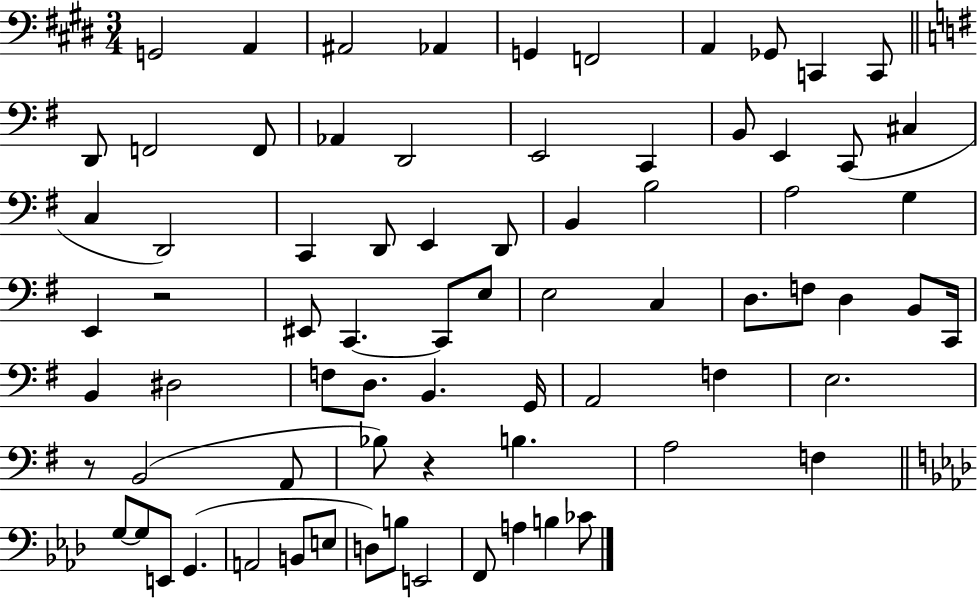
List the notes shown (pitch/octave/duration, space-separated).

G2/h A2/q A#2/h Ab2/q G2/q F2/h A2/q Gb2/e C2/q C2/e D2/e F2/h F2/e Ab2/q D2/h E2/h C2/q B2/e E2/q C2/e C#3/q C3/q D2/h C2/q D2/e E2/q D2/e B2/q B3/h A3/h G3/q E2/q R/h E#2/e C2/q. C2/e E3/e E3/h C3/q D3/e. F3/e D3/q B2/e C2/s B2/q D#3/h F3/e D3/e. B2/q. G2/s A2/h F3/q E3/h. R/e B2/h A2/e Bb3/e R/q B3/q. A3/h F3/q G3/e G3/e E2/e G2/q. A2/h B2/e E3/e D3/e B3/e E2/h F2/e A3/q B3/q Cb4/e